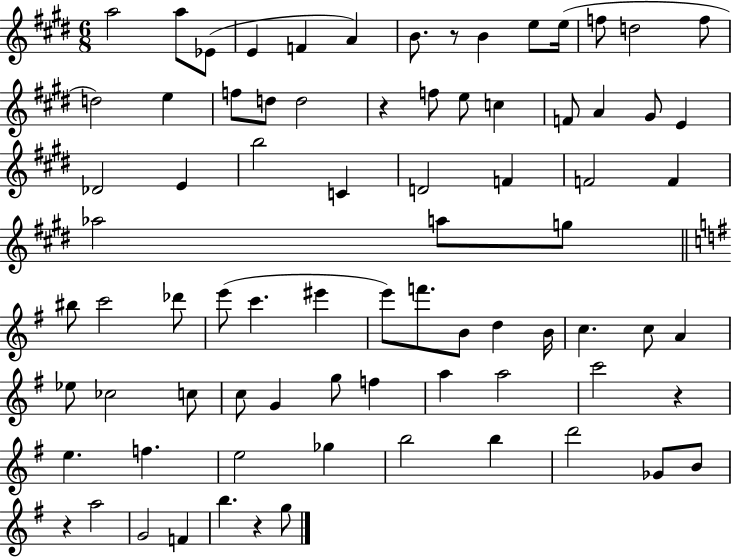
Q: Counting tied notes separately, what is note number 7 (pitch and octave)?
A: B4